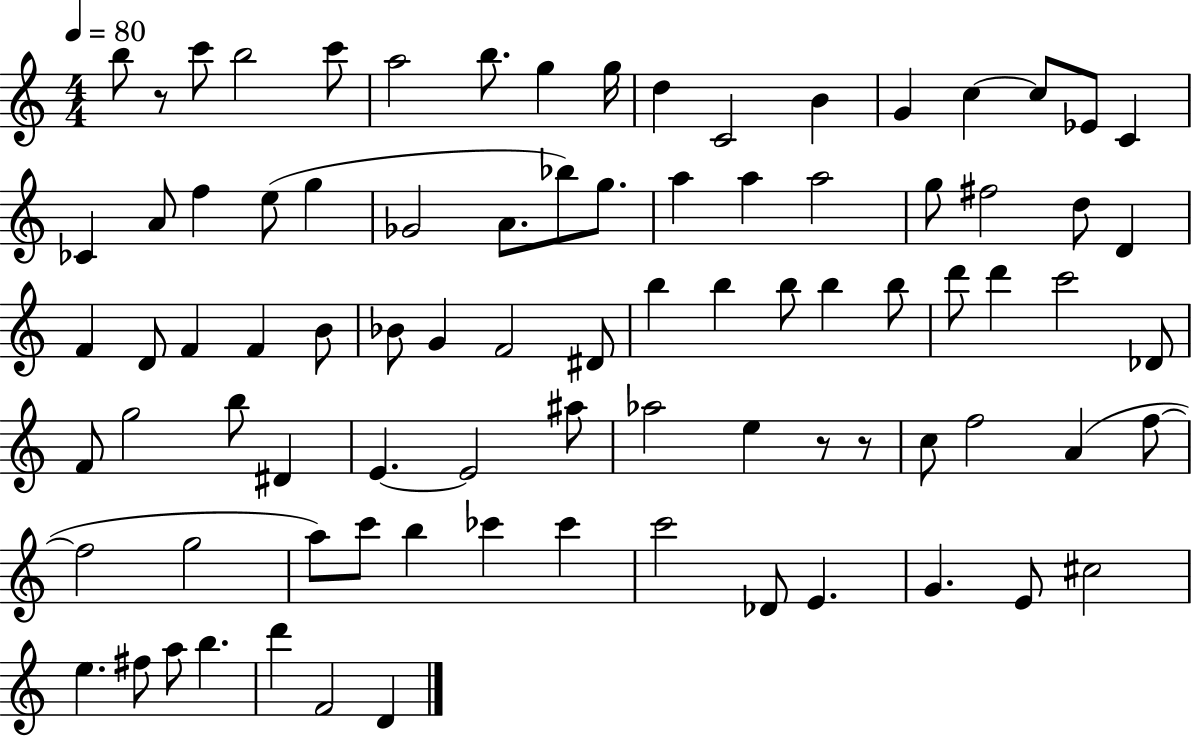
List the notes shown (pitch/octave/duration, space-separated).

B5/e R/e C6/e B5/h C6/e A5/h B5/e. G5/q G5/s D5/q C4/h B4/q G4/q C5/q C5/e Eb4/e C4/q Cb4/q A4/e F5/q E5/e G5/q Gb4/h A4/e. Bb5/e G5/e. A5/q A5/q A5/h G5/e F#5/h D5/e D4/q F4/q D4/e F4/q F4/q B4/e Bb4/e G4/q F4/h D#4/e B5/q B5/q B5/e B5/q B5/e D6/e D6/q C6/h Db4/e F4/e G5/h B5/e D#4/q E4/q. E4/h A#5/e Ab5/h E5/q R/e R/e C5/e F5/h A4/q F5/e F5/h G5/h A5/e C6/e B5/q Cb6/q Cb6/q C6/h Db4/e E4/q. G4/q. E4/e C#5/h E5/q. F#5/e A5/e B5/q. D6/q F4/h D4/q